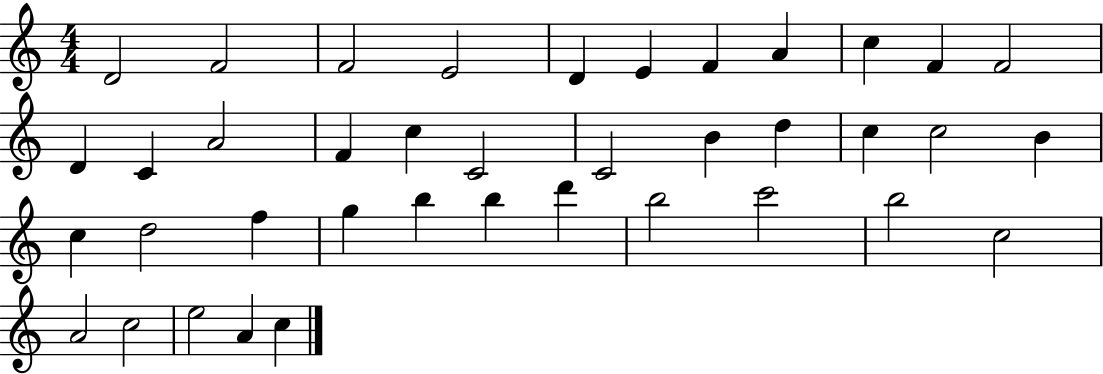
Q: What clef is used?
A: treble